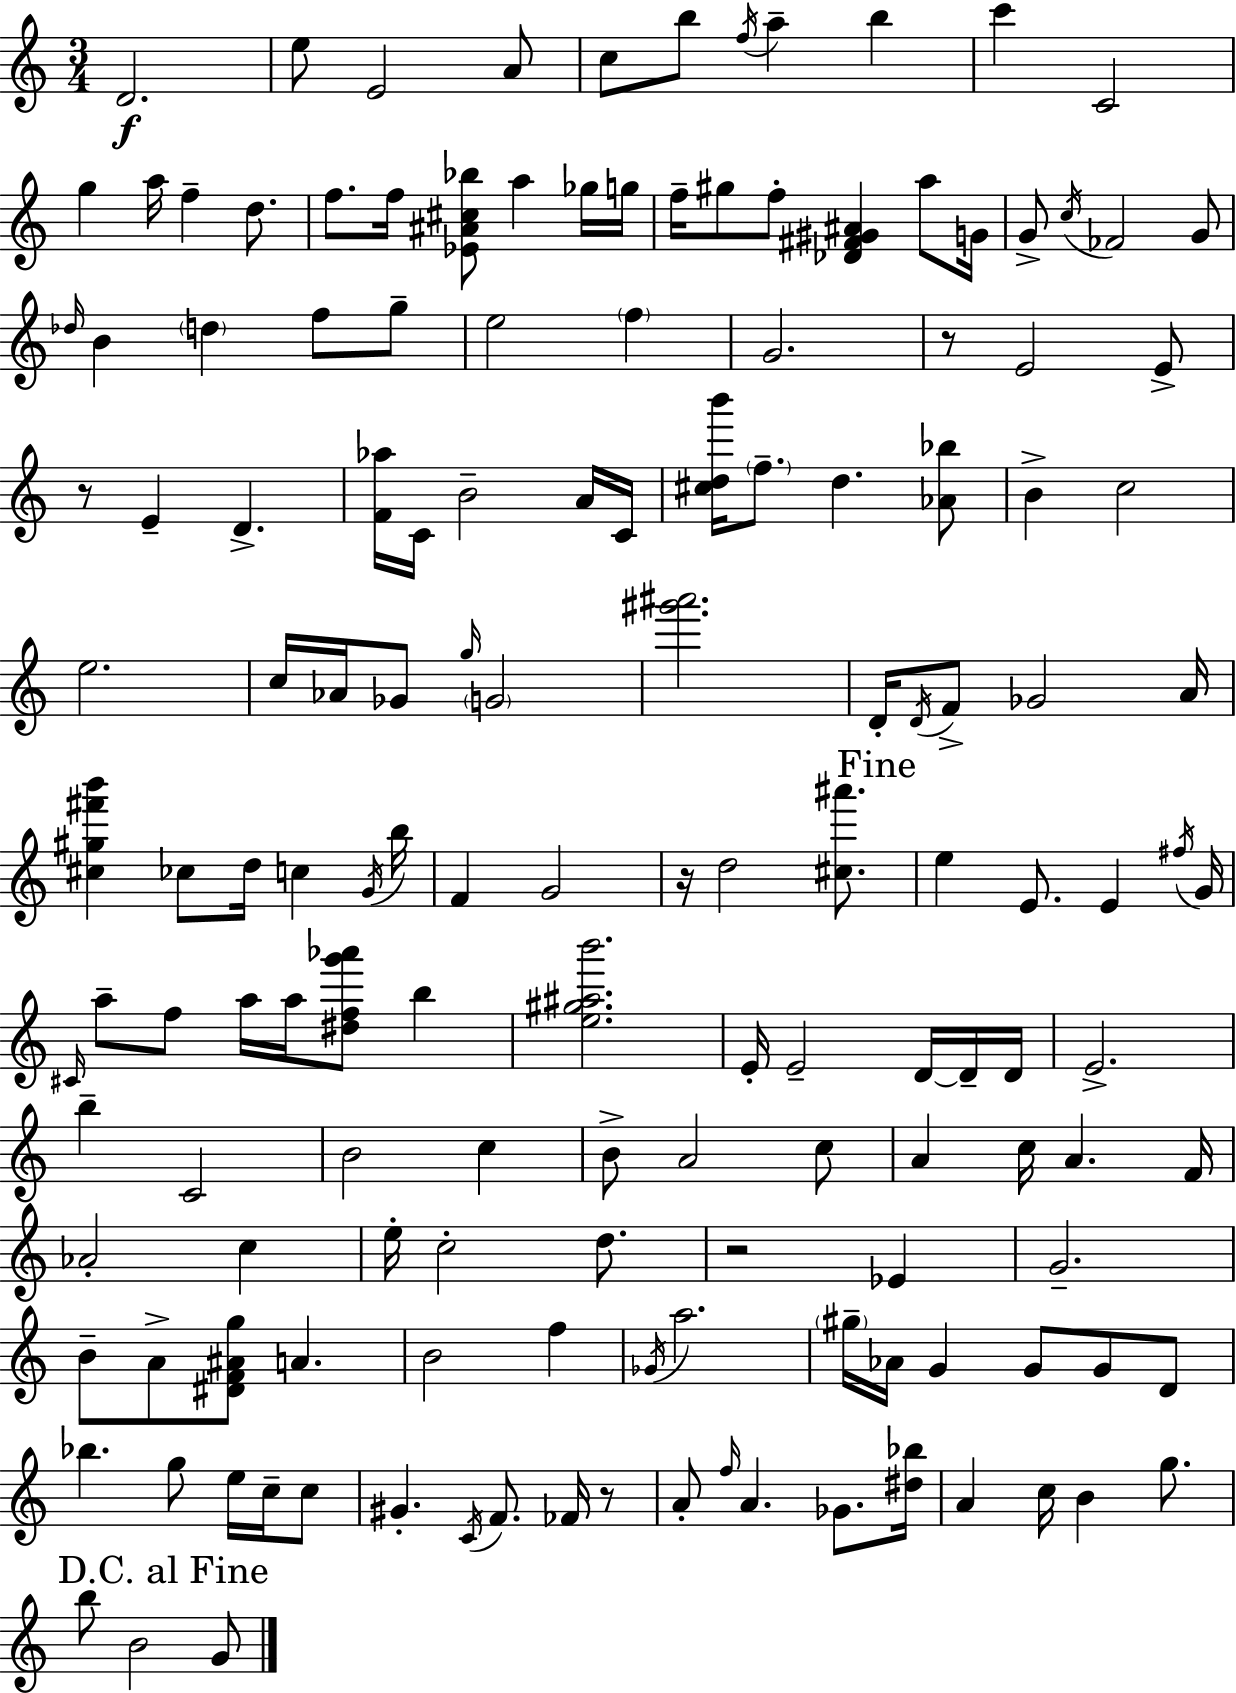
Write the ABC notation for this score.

X:1
T:
M:3/4
L:1/8
K:Am
!f!D6 | e E4 A | c b {/f/2} !tenuto!a2 b2 | c'2 C4 |
g2 a/2 !tenuto!f2 d3/2 | f3/2 f/2 [_E^A^c_b] =a2 _g/2 =g/2 | !tenuto!f/2 ^g .f [_D^F^G^A]2 =a =G/2 | !accent!G {/c/2} _F4 G |
{_d/2} B2 =d2 f !tenuto!g | e4 f2 | G6 | z E4 !accent!E |
z !tenuto!E2 !accent!D3 | [F_a]/2 C/2 !tenuto!B4 =A/2 C/2 | [^cdb']/2 !tenuto!f3/2 d3 [_A_b] | !accent!B2 c4 |
e6 | c/2 _A/2 _G {=g/2} =G4 | [^g'^a']6 | .D/2 {/D/2} !accent!F _G4 A/2 |
[^c^g^f'b']2 _c d/2 =c2 {/=G/2} b/2 | F2 G4 | z/2 d4 [^c^a']3/2 "^Fine"| e2 E3/2 E2 {/^f/2} G/2 |
{^C/2} !tenuto!a f a/2 a/2 [^dfg'_a'] b2 | [e^g^ab']6 | .E/2 !tenuto!E4 D/2- !tenuto!D/2 D/2 | !accent!E6 |
!tenuto!b2 C4 | B4 c2 | !accent!B A4 c | A2 c/2 A3 F/2 |
._A4 c2 | .e/2 .c4 d3/2 | z4 _E2 | !tenuto!G6 |
!tenuto!B !accent!A [^DF^Ag] =A3 | B4 f2 | {/_G/2} a6 | !tenuto!^g/2 _A/2 =G2 =G =G D |
_b3 g e/2 !tenuto!c/2 c | .^G3 {/C/2} F3/2 _F/2 z | .A {f/2} A3 _G3/2 [^d_b]/2 | A2 c/2 B2 g3/2 |
b B4 G "^D.C. al Fine"|]